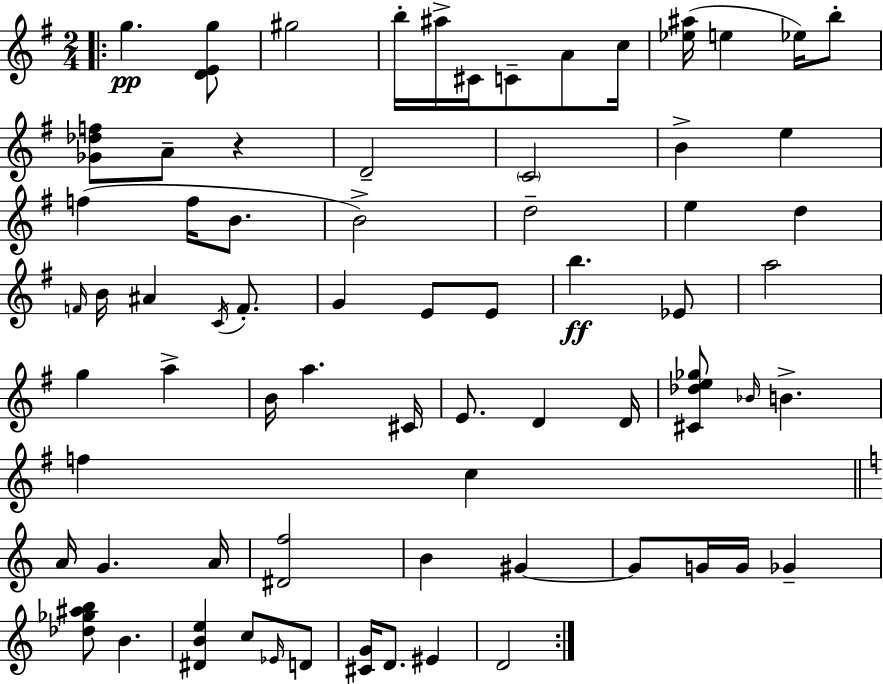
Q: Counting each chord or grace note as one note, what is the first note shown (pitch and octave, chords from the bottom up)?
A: G5